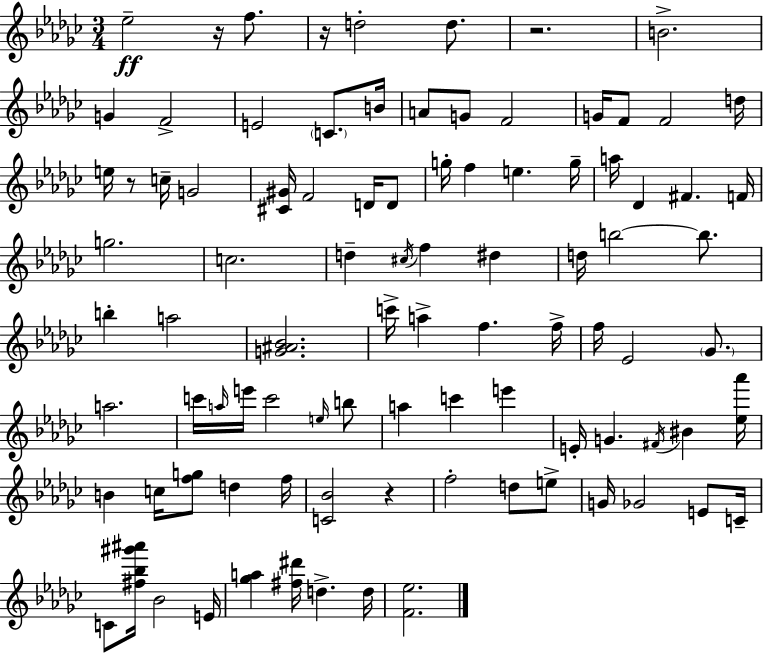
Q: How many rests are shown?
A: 5